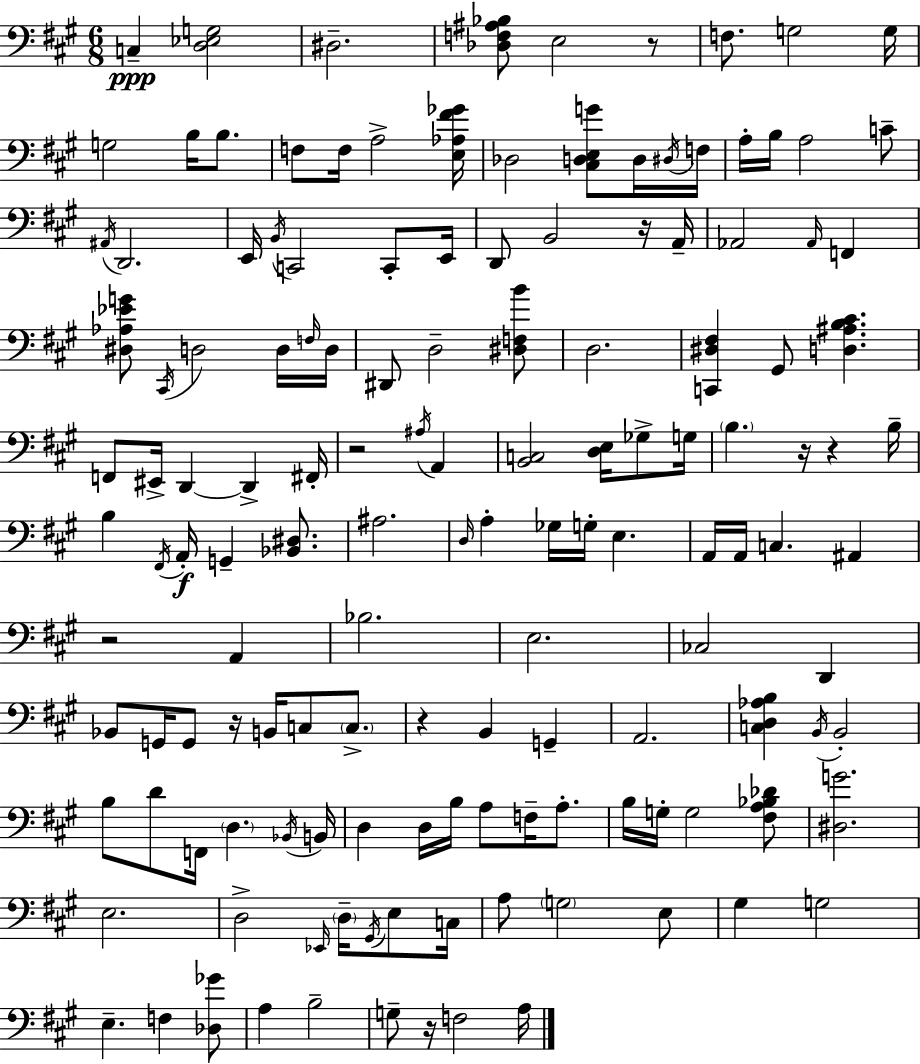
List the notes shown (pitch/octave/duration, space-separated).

C3/q [D3,Eb3,G3]/h D#3/h. [Db3,F3,A#3,Bb3]/e E3/h R/e F3/e. G3/h G3/s G3/h B3/s B3/e. F3/e F3/s A3/h [E3,Ab3,F#4,Gb4]/s Db3/h [C#3,D3,E3,G4]/e D3/s {D#3/s} F3/s A3/s B3/s A3/h C4/e {A#2/s} D2/h. E2/s {B2/s} C2/h C2/e E2/s D2/e B2/h R/s A2/s Ab2/h {Ab2/s} F2/q [D#3,Ab3,Eb4,G4]/e {C#2/s} D3/h D3/s {F3/s} D3/s D#2/e D3/h [D#3,F3,B4]/e D3/h. [C2,D#3,F#3]/q G#2/e [D3,A#3,B3,C#4]/q. F2/e E#2/s D2/q D2/q F#2/s R/h {A#3/s} A2/q [B2,C3]/h [D3,E3]/s Gb3/e G3/s B3/q. R/s R/q B3/s B3/q {F#2/s} A2/s G2/q [Bb2,D#3]/e. A#3/h. {D3/s} A3/q Gb3/s G3/s E3/q. A2/s A2/s C3/q. A#2/q R/h A2/q Bb3/h. E3/h. Cb3/h D2/q Bb2/e G2/s G2/e R/s B2/s C3/e C3/e. R/q B2/q G2/q A2/h. [C3,D3,Ab3,B3]/q {B2/s} B2/h B3/e D4/e F2/s D3/q. {Bb2/s} B2/s D3/q D3/s B3/s A3/e F3/s A3/e. B3/s G3/s G3/h [F#3,A3,Bb3,Db4]/e [D#3,G4]/h. E3/h. D3/h {Eb2/s} D3/s {G#2/s} E3/e C3/s A3/e G3/h E3/e G#3/q G3/h E3/q. F3/q [Db3,Gb4]/e A3/q B3/h G3/e R/s F3/h A3/s